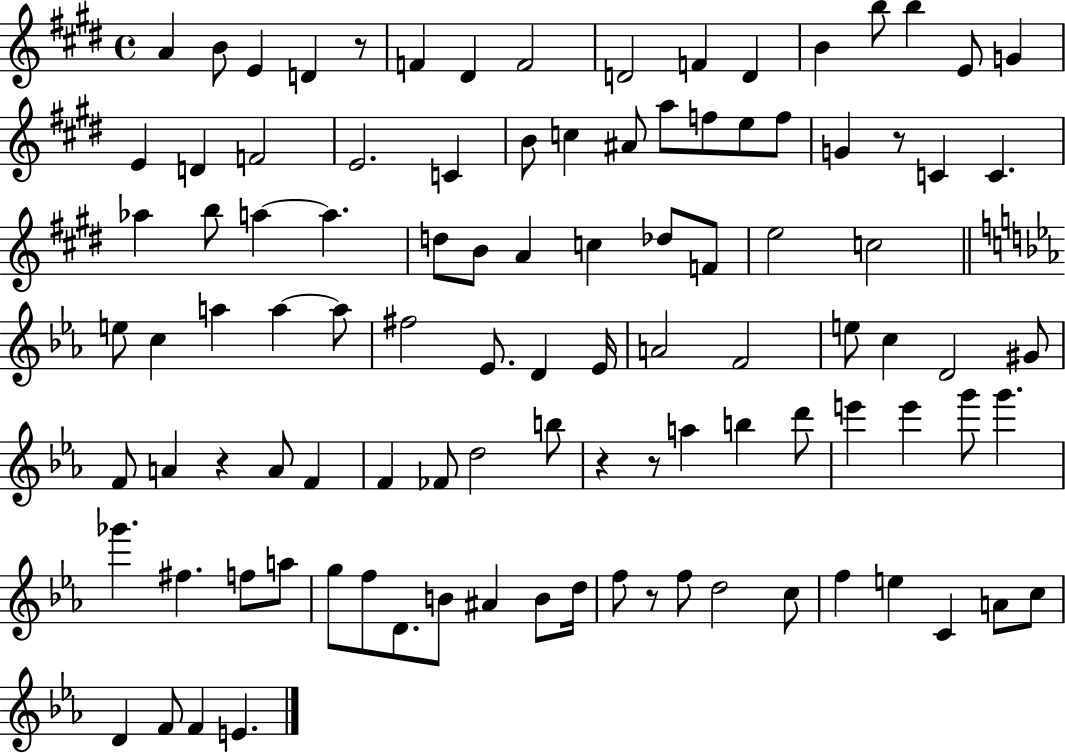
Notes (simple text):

A4/q B4/e E4/q D4/q R/e F4/q D#4/q F4/h D4/h F4/q D4/q B4/q B5/e B5/q E4/e G4/q E4/q D4/q F4/h E4/h. C4/q B4/e C5/q A#4/e A5/e F5/e E5/e F5/e G4/q R/e C4/q C4/q. Ab5/q B5/e A5/q A5/q. D5/e B4/e A4/q C5/q Db5/e F4/e E5/h C5/h E5/e C5/q A5/q A5/q A5/e F#5/h Eb4/e. D4/q Eb4/s A4/h F4/h E5/e C5/q D4/h G#4/e F4/e A4/q R/q A4/e F4/q F4/q Fb4/e D5/h B5/e R/q R/e A5/q B5/q D6/e E6/q E6/q G6/e G6/q. Gb6/q. F#5/q. F5/e A5/e G5/e F5/e D4/e. B4/e A#4/q B4/e D5/s F5/e R/e F5/e D5/h C5/e F5/q E5/q C4/q A4/e C5/e D4/q F4/e F4/q E4/q.